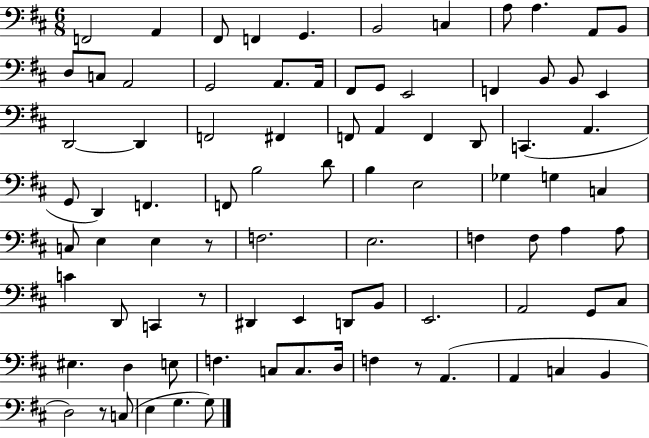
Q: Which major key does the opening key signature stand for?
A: D major